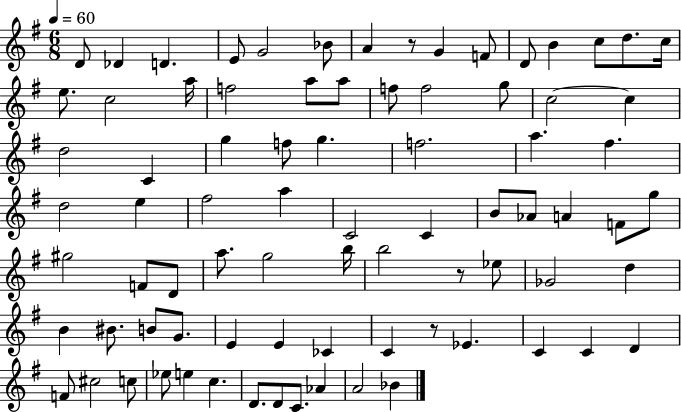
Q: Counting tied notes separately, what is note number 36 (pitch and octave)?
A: F#5